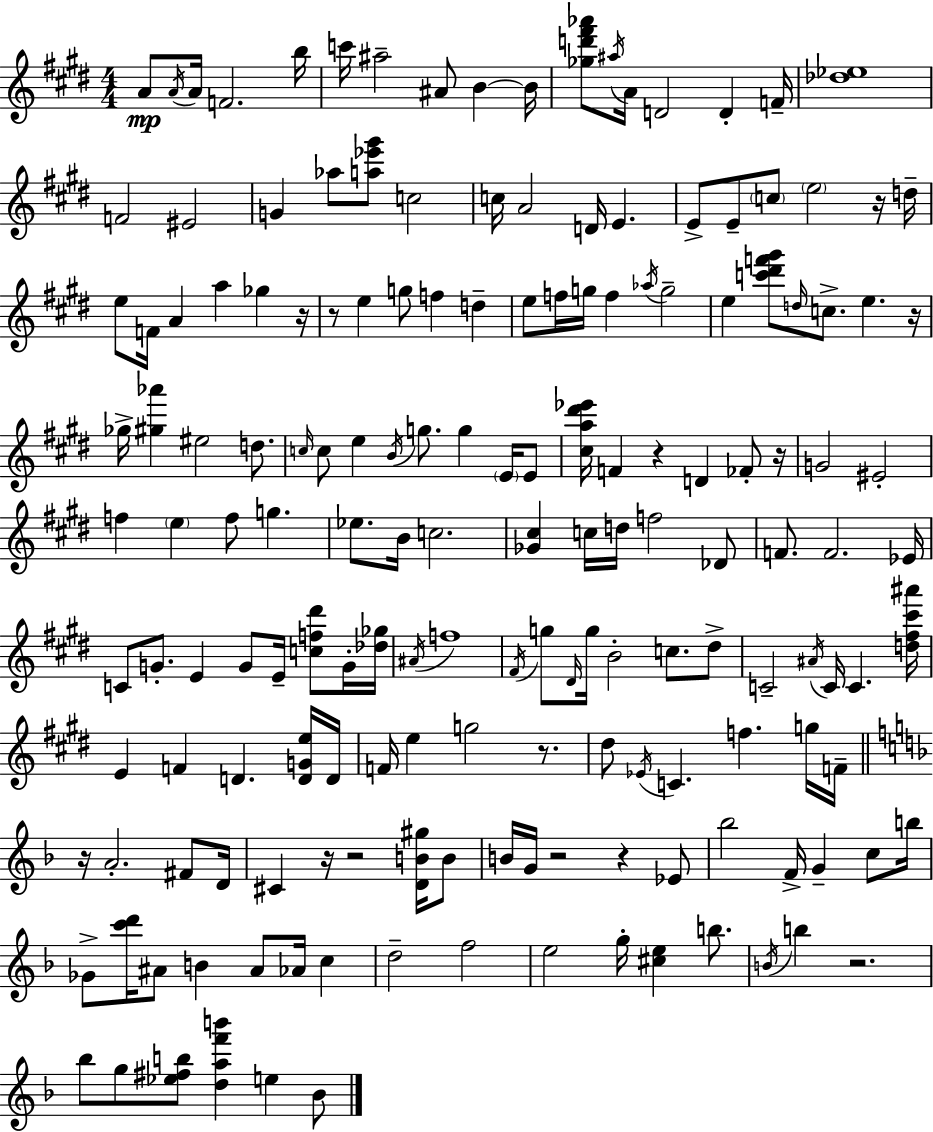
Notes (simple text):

A4/e {A4/s} A4/s F4/h. B5/s C6/s A#5/h A#4/e B4/q B4/s [Gb5,D6,F#6,Ab6]/e {A#5/s} A4/s D4/h D4/q F4/s [Db5,Eb5]/w F4/h E#4/h G4/q Ab5/e [A5,Eb6,G#6]/e C5/h C5/s A4/h D4/s E4/q. E4/e E4/e C5/e E5/h R/s D5/s E5/e F4/s A4/q A5/q Gb5/q R/s R/e E5/q G5/e F5/q D5/q E5/e F5/s G5/s F5/q {Ab5/s} G5/h E5/q [C6,D#6,F6,G#6]/e {D5/s} C5/e. E5/q. R/s Gb5/s [G#5,Ab6]/q E#5/h D5/e. {C5/s} C5/e E5/q {B4/s} G5/e. G5/q E4/s E4/e [C#5,A5,D#6,Eb6]/s F4/q R/q D4/q Fb4/e R/s G4/h E#4/h F5/q E5/q F5/e G5/q. Eb5/e. B4/s C5/h. [Gb4,C#5]/q C5/s D5/s F5/h Db4/e F4/e. F4/h. Eb4/s C4/e G4/e. E4/q G4/e E4/s [C5,F5,D#6]/e G4/s [Db5,Gb5]/s {A#4/s} F5/w {F#4/s} G5/e {D#4/s} G5/s B4/h C5/e. D#5/e C4/h {A#4/s} C4/s C4/q. [D5,F#5,C#6,A#6]/s E4/q F4/q D4/q. [D4,G4,E5]/s D4/s F4/s E5/q G5/h R/e. D#5/e {Eb4/s} C4/q. F5/q. G5/s F4/s R/s A4/h. F#4/e D4/s C#4/q R/s R/h [D4,B4,G#5]/s B4/e B4/s G4/s R/h R/q Eb4/e Bb5/h F4/s G4/q C5/e B5/s Gb4/e [C6,D6]/s A#4/e B4/q A#4/e Ab4/s C5/q D5/h F5/h E5/h G5/s [C#5,E5]/q B5/e. {B4/s} B5/q R/h. Bb5/e G5/e [Eb5,F#5,B5]/e [D5,A5,F6,B6]/q E5/q Bb4/e